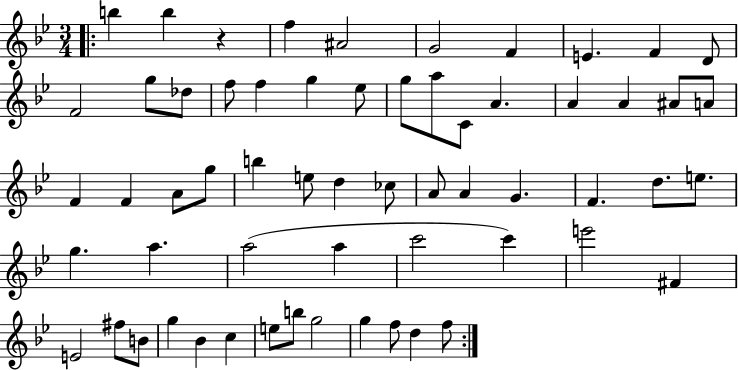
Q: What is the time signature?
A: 3/4